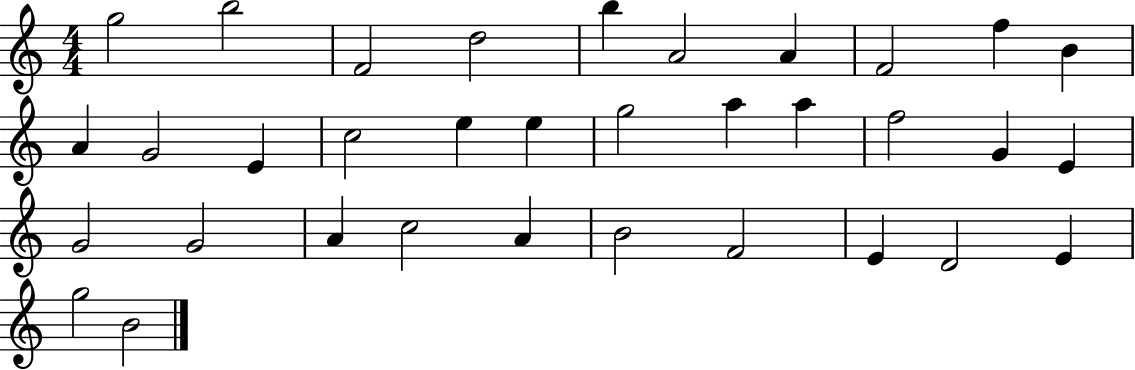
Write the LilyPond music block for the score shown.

{
  \clef treble
  \numericTimeSignature
  \time 4/4
  \key c \major
  g''2 b''2 | f'2 d''2 | b''4 a'2 a'4 | f'2 f''4 b'4 | \break a'4 g'2 e'4 | c''2 e''4 e''4 | g''2 a''4 a''4 | f''2 g'4 e'4 | \break g'2 g'2 | a'4 c''2 a'4 | b'2 f'2 | e'4 d'2 e'4 | \break g''2 b'2 | \bar "|."
}